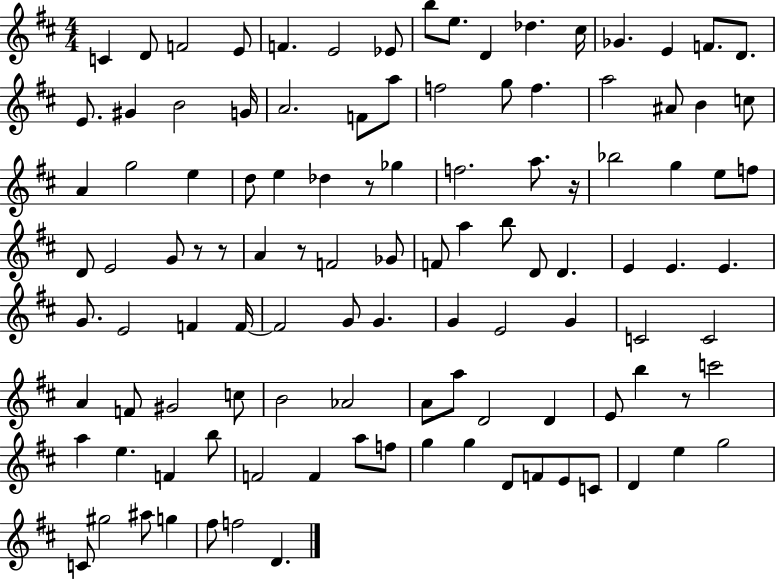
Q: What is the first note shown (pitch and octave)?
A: C4